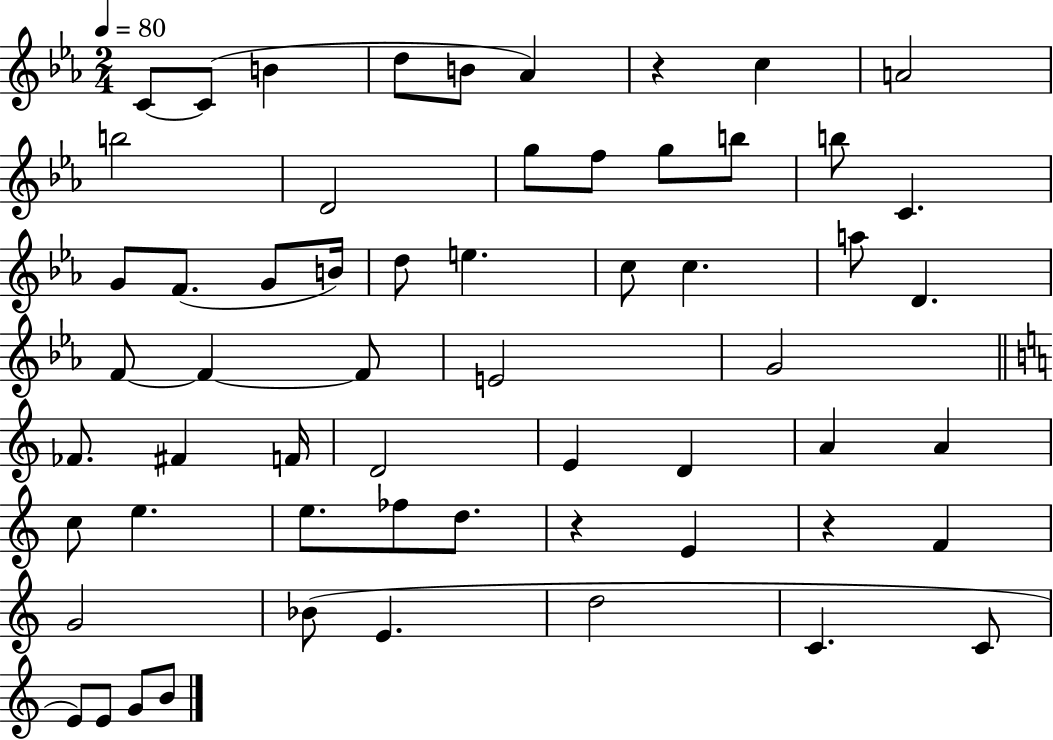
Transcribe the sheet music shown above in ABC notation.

X:1
T:
M:2/4
L:1/8
Q:1/4=80
K:Eb
C- (C =B2 | d =B A2) | z2 c2 | =A4 |
=b4 | D4 | g f g =b | =b C3 |
G (F3/2 G =B/2) | d =e3 | c c3 | =a D3 |
F- F2- F | =E4 | G4 ||
K:Am
_F3/2 ^F2 =F/2 | D4 | E2 D2 | A2 A2 |
c e3 | e3/2 _f d3/2 | z2 E2 | z2 F2 |
G4 | (_B E3 | d4 | C3 C |
E) E G B |]